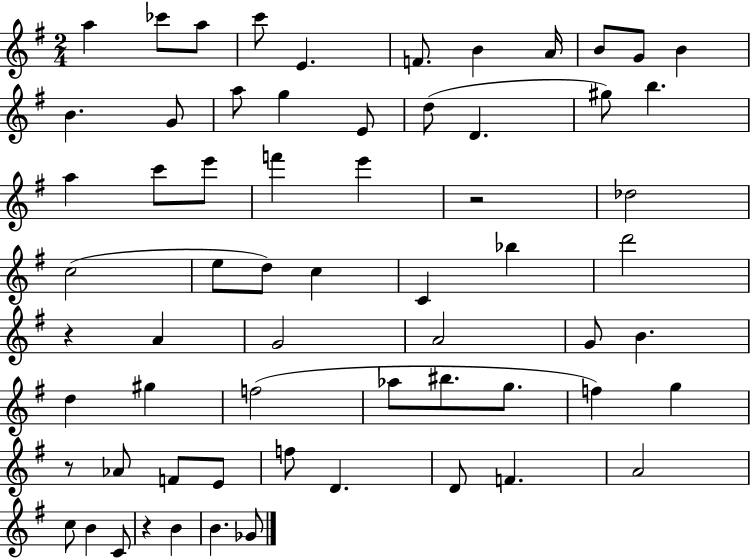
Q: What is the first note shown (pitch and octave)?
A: A5